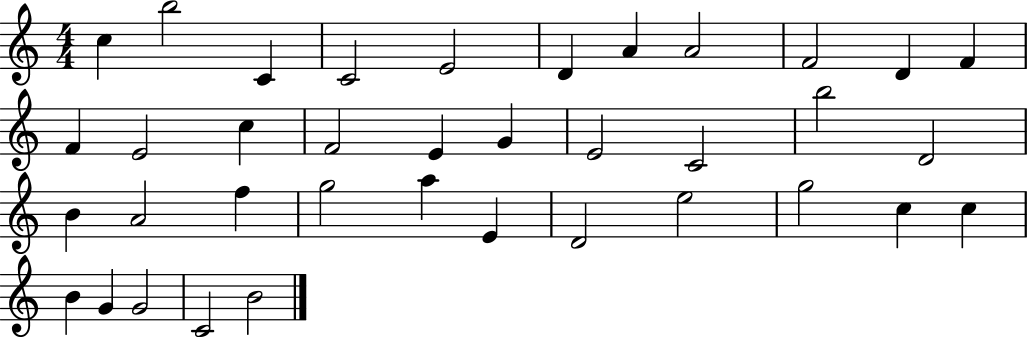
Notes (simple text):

C5/q B5/h C4/q C4/h E4/h D4/q A4/q A4/h F4/h D4/q F4/q F4/q E4/h C5/q F4/h E4/q G4/q E4/h C4/h B5/h D4/h B4/q A4/h F5/q G5/h A5/q E4/q D4/h E5/h G5/h C5/q C5/q B4/q G4/q G4/h C4/h B4/h